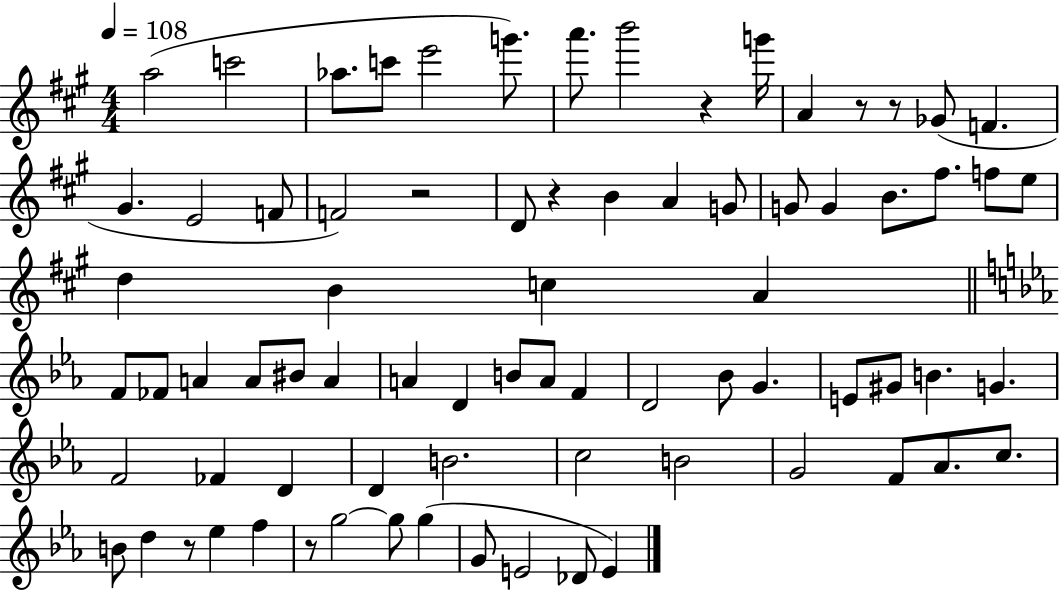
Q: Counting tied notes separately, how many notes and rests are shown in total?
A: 77